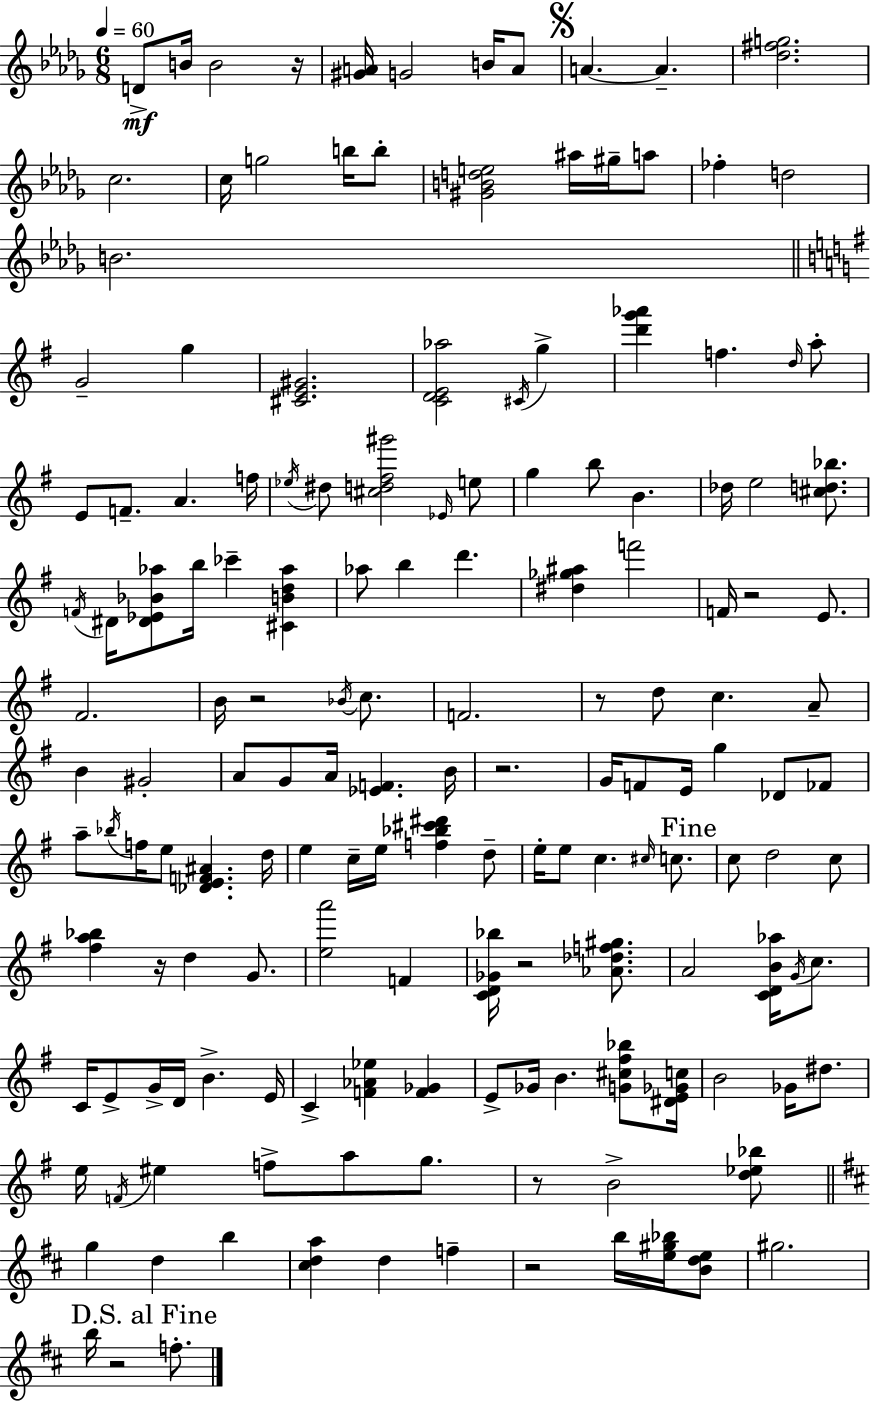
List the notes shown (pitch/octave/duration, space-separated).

D4/e B4/s B4/h R/s [G#4,A4]/s G4/h B4/s A4/e A4/q. A4/q. [Db5,F#5,G5]/h. C5/h. C5/s G5/h B5/s B5/e [G#4,B4,D5,E5]/h A#5/s G#5/s A5/e Fb5/q D5/h B4/h. G4/h G5/q [C#4,E4,G#4]/h. [C4,D4,E4,Ab5]/h {C#4/s} G5/q [D6,G6,Ab6]/q F5/q. {D5/s} A5/e E4/e F4/e. A4/q. F5/s {Eb5/s} D#5/e [C#5,D5,F#5,G#6]/h {Eb4/s} E5/e G5/q B5/e B4/q. Db5/s E5/h [C#5,D5,Bb5]/e. {F4/s} D#4/s [D#4,Eb4,Bb4,Ab5]/e B5/s Cb6/q [C#4,B4,D5,Ab5]/q Ab5/e B5/q D6/q. [D#5,Gb5,A#5]/q F6/h F4/s R/h E4/e. F#4/h. B4/s R/h {Bb4/s} C5/e. F4/h. R/e D5/e C5/q. A4/e B4/q G#4/h A4/e G4/e A4/s [Eb4,F4]/q. B4/s R/h. G4/s F4/e E4/s G5/q Db4/e Fb4/e A5/e {Bb5/s} F5/s E5/e [Db4,E4,F4,A#4]/q. D5/s E5/q C5/s E5/s [F5,Bb5,C#6,D#6]/q D5/e E5/s E5/e C5/q. {C#5/s} C5/e. C5/e D5/h C5/e [F#5,A5,Bb5]/q R/s D5/q G4/e. [E5,A6]/h F4/q [C4,D4,Gb4,Bb5]/s R/h [Ab4,Db5,F5,G#5]/e. A4/h [C4,D4,B4,Ab5]/s {G4/s} C5/e. C4/s E4/e G4/s D4/s B4/q. E4/s C4/q [F4,Ab4,Eb5]/q [F4,Gb4]/q E4/e Gb4/s B4/q. [G4,C#5,F#5,Bb5]/e [D#4,E4,Gb4,C5]/s B4/h Gb4/s D#5/e. E5/s {F4/s} E#5/q F5/e A5/e G5/e. R/e B4/h [D5,Eb5,Bb5]/e G5/q D5/q B5/q [C#5,D5,A5]/q D5/q F5/q R/h B5/s [E5,G#5,Bb5]/s [B4,D5,E5]/e G#5/h. B5/s R/h F5/e.